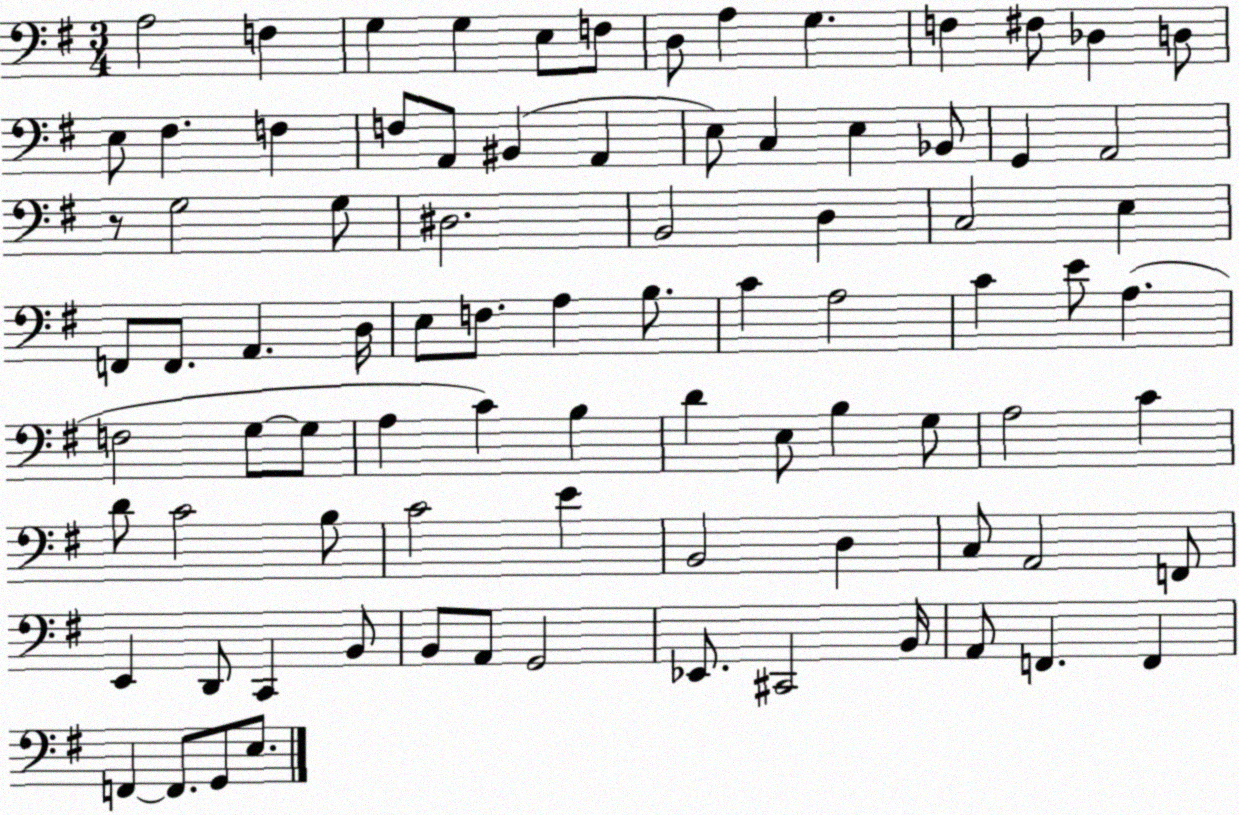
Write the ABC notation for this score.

X:1
T:
M:3/4
L:1/8
K:G clef=bass
A,4 =F,2 | G,2 G,2 E, =F, | D, A,2 G,3 | =F,2 ^F, _D,2 =D, |
E, F,3 =F,2 | =F, A,, (^B,,2 A,,2 | E,) C,2 E,2 _B,, | G,,2 A,,4 |
z G,4 G, | ^D,6 | B,,4 D,2 | C,4 E,2 |
=F,, =F,,3/2 A,,3 D,/2 | E, =F,3/2 A,2 B,3/2 | C2 A,4 | C2 E (A,3 |
=F,4 G,- G, | A,2 C2) B,2 | D2 E, B,2 G, | A,4 C2 |
D C4 B, | C4 E2 | B,,4 D,2 | C, A,,4 =F,, |
E,,2 D,, C,,2 B,, | B,, A,, G,,4 | _E,,3/2 ^C,,4 B,,/2 | A,, =F,,3 =F,,2 |
=F,,2- =F,,3/2 G,, E,3/2 |]